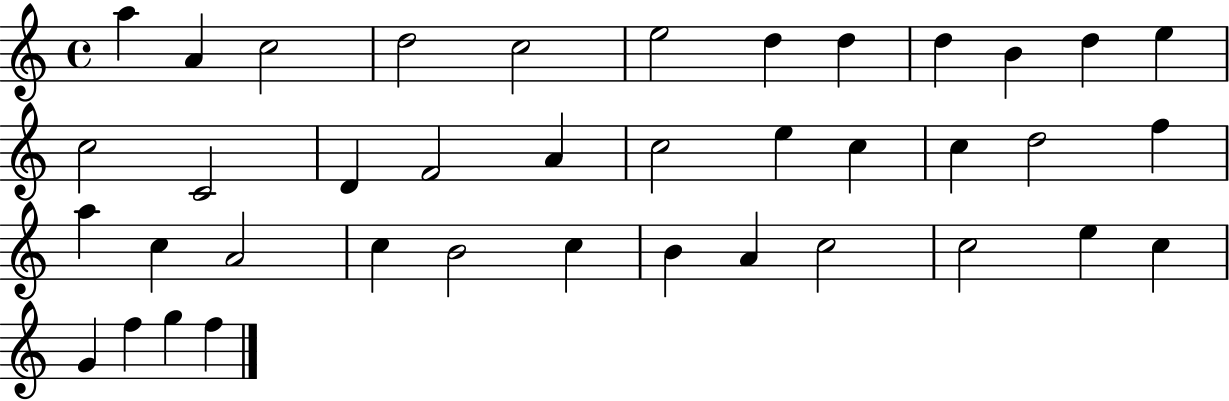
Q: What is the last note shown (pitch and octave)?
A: F5